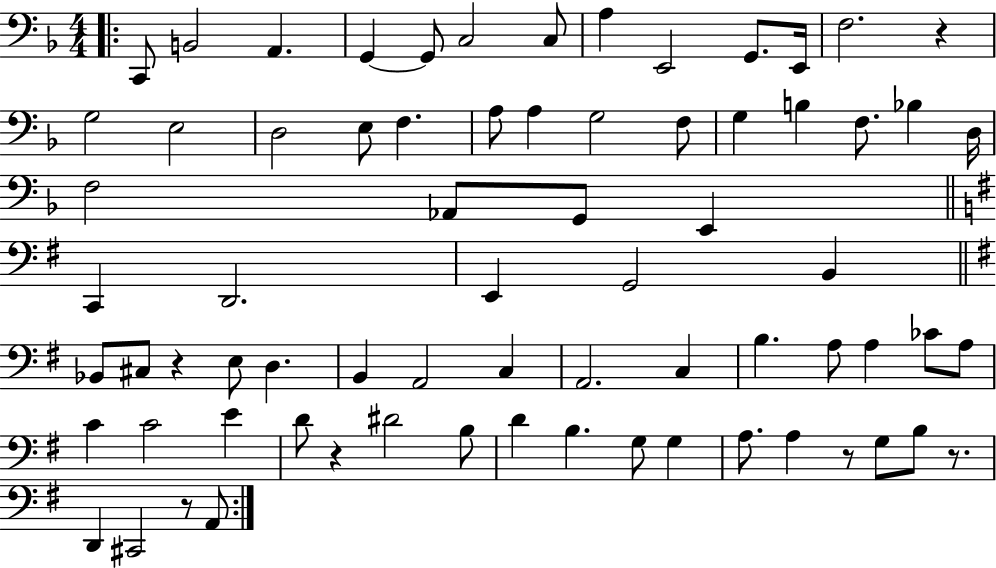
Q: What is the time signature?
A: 4/4